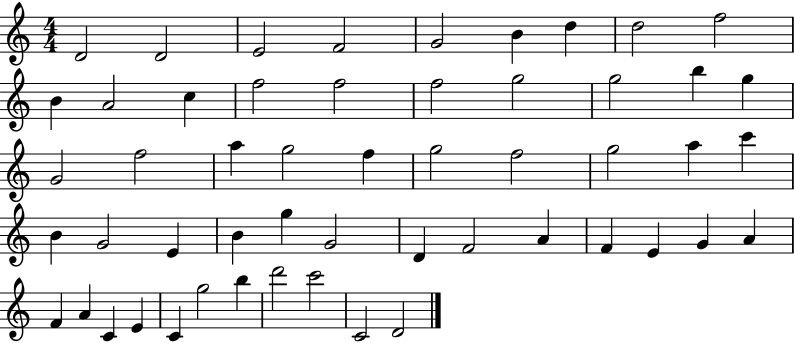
{
  \clef treble
  \numericTimeSignature
  \time 4/4
  \key c \major
  d'2 d'2 | e'2 f'2 | g'2 b'4 d''4 | d''2 f''2 | \break b'4 a'2 c''4 | f''2 f''2 | f''2 g''2 | g''2 b''4 g''4 | \break g'2 f''2 | a''4 g''2 f''4 | g''2 f''2 | g''2 a''4 c'''4 | \break b'4 g'2 e'4 | b'4 g''4 g'2 | d'4 f'2 a'4 | f'4 e'4 g'4 a'4 | \break f'4 a'4 c'4 e'4 | c'4 g''2 b''4 | d'''2 c'''2 | c'2 d'2 | \break \bar "|."
}